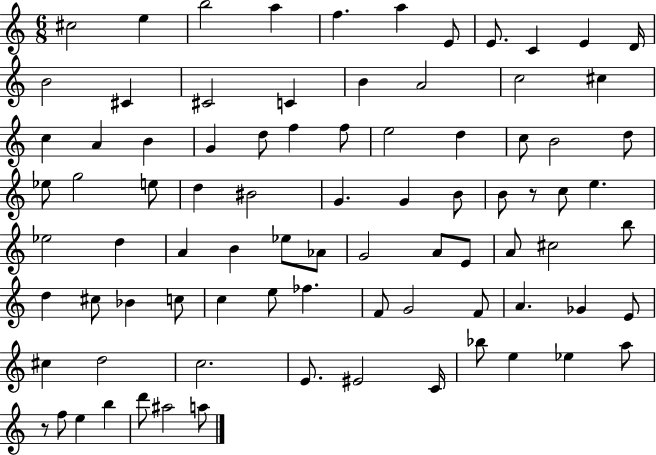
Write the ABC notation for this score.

X:1
T:
M:6/8
L:1/8
K:C
^c4 e2 | b4 a2 | f3 a2 E | E3/2 C2 E2 D/2 |
B4 ^C2 | ^C4 =C2 | B2 A4 | c4 ^c2 |
c2 A2 B2 | G2 d f2 f | e4 d2 | c B4 d |
_e g4 =e | d2 ^B4 | G3 G2 B | B z c e3 |
_e4 d2 | A2 B2 _e _A | G4 A E | A ^c4 b |
d2 ^c _B2 =c | c2 e _f3 | F G4 F | A3 _G2 E |
^c2 d4 | c6 | E3/2 ^E4 C/2 | _b e2 _e2 a |
z f e2 b2 | d' ^a4 =a |]